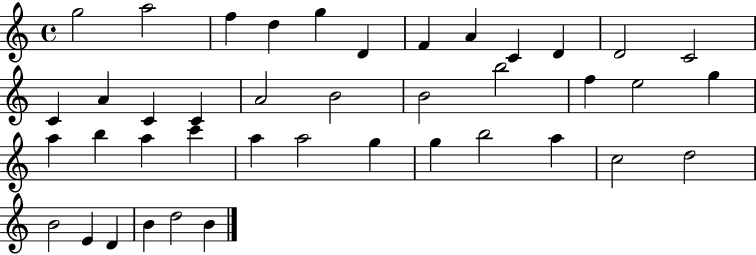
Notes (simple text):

G5/h A5/h F5/q D5/q G5/q D4/q F4/q A4/q C4/q D4/q D4/h C4/h C4/q A4/q C4/q C4/q A4/h B4/h B4/h B5/h F5/q E5/h G5/q A5/q B5/q A5/q C6/q A5/q A5/h G5/q G5/q B5/h A5/q C5/h D5/h B4/h E4/q D4/q B4/q D5/h B4/q